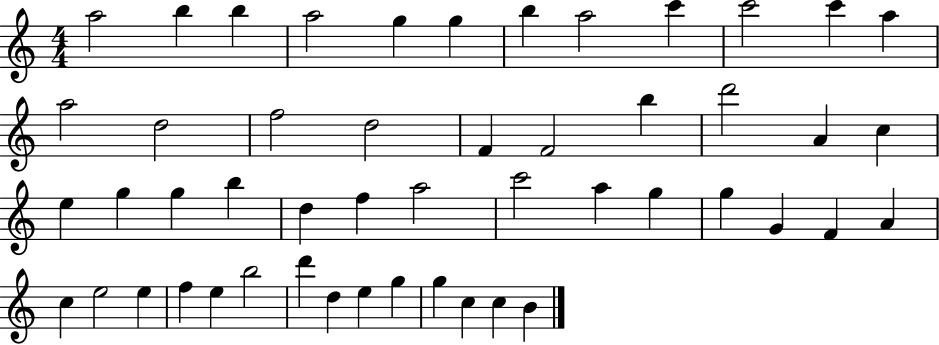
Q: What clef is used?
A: treble